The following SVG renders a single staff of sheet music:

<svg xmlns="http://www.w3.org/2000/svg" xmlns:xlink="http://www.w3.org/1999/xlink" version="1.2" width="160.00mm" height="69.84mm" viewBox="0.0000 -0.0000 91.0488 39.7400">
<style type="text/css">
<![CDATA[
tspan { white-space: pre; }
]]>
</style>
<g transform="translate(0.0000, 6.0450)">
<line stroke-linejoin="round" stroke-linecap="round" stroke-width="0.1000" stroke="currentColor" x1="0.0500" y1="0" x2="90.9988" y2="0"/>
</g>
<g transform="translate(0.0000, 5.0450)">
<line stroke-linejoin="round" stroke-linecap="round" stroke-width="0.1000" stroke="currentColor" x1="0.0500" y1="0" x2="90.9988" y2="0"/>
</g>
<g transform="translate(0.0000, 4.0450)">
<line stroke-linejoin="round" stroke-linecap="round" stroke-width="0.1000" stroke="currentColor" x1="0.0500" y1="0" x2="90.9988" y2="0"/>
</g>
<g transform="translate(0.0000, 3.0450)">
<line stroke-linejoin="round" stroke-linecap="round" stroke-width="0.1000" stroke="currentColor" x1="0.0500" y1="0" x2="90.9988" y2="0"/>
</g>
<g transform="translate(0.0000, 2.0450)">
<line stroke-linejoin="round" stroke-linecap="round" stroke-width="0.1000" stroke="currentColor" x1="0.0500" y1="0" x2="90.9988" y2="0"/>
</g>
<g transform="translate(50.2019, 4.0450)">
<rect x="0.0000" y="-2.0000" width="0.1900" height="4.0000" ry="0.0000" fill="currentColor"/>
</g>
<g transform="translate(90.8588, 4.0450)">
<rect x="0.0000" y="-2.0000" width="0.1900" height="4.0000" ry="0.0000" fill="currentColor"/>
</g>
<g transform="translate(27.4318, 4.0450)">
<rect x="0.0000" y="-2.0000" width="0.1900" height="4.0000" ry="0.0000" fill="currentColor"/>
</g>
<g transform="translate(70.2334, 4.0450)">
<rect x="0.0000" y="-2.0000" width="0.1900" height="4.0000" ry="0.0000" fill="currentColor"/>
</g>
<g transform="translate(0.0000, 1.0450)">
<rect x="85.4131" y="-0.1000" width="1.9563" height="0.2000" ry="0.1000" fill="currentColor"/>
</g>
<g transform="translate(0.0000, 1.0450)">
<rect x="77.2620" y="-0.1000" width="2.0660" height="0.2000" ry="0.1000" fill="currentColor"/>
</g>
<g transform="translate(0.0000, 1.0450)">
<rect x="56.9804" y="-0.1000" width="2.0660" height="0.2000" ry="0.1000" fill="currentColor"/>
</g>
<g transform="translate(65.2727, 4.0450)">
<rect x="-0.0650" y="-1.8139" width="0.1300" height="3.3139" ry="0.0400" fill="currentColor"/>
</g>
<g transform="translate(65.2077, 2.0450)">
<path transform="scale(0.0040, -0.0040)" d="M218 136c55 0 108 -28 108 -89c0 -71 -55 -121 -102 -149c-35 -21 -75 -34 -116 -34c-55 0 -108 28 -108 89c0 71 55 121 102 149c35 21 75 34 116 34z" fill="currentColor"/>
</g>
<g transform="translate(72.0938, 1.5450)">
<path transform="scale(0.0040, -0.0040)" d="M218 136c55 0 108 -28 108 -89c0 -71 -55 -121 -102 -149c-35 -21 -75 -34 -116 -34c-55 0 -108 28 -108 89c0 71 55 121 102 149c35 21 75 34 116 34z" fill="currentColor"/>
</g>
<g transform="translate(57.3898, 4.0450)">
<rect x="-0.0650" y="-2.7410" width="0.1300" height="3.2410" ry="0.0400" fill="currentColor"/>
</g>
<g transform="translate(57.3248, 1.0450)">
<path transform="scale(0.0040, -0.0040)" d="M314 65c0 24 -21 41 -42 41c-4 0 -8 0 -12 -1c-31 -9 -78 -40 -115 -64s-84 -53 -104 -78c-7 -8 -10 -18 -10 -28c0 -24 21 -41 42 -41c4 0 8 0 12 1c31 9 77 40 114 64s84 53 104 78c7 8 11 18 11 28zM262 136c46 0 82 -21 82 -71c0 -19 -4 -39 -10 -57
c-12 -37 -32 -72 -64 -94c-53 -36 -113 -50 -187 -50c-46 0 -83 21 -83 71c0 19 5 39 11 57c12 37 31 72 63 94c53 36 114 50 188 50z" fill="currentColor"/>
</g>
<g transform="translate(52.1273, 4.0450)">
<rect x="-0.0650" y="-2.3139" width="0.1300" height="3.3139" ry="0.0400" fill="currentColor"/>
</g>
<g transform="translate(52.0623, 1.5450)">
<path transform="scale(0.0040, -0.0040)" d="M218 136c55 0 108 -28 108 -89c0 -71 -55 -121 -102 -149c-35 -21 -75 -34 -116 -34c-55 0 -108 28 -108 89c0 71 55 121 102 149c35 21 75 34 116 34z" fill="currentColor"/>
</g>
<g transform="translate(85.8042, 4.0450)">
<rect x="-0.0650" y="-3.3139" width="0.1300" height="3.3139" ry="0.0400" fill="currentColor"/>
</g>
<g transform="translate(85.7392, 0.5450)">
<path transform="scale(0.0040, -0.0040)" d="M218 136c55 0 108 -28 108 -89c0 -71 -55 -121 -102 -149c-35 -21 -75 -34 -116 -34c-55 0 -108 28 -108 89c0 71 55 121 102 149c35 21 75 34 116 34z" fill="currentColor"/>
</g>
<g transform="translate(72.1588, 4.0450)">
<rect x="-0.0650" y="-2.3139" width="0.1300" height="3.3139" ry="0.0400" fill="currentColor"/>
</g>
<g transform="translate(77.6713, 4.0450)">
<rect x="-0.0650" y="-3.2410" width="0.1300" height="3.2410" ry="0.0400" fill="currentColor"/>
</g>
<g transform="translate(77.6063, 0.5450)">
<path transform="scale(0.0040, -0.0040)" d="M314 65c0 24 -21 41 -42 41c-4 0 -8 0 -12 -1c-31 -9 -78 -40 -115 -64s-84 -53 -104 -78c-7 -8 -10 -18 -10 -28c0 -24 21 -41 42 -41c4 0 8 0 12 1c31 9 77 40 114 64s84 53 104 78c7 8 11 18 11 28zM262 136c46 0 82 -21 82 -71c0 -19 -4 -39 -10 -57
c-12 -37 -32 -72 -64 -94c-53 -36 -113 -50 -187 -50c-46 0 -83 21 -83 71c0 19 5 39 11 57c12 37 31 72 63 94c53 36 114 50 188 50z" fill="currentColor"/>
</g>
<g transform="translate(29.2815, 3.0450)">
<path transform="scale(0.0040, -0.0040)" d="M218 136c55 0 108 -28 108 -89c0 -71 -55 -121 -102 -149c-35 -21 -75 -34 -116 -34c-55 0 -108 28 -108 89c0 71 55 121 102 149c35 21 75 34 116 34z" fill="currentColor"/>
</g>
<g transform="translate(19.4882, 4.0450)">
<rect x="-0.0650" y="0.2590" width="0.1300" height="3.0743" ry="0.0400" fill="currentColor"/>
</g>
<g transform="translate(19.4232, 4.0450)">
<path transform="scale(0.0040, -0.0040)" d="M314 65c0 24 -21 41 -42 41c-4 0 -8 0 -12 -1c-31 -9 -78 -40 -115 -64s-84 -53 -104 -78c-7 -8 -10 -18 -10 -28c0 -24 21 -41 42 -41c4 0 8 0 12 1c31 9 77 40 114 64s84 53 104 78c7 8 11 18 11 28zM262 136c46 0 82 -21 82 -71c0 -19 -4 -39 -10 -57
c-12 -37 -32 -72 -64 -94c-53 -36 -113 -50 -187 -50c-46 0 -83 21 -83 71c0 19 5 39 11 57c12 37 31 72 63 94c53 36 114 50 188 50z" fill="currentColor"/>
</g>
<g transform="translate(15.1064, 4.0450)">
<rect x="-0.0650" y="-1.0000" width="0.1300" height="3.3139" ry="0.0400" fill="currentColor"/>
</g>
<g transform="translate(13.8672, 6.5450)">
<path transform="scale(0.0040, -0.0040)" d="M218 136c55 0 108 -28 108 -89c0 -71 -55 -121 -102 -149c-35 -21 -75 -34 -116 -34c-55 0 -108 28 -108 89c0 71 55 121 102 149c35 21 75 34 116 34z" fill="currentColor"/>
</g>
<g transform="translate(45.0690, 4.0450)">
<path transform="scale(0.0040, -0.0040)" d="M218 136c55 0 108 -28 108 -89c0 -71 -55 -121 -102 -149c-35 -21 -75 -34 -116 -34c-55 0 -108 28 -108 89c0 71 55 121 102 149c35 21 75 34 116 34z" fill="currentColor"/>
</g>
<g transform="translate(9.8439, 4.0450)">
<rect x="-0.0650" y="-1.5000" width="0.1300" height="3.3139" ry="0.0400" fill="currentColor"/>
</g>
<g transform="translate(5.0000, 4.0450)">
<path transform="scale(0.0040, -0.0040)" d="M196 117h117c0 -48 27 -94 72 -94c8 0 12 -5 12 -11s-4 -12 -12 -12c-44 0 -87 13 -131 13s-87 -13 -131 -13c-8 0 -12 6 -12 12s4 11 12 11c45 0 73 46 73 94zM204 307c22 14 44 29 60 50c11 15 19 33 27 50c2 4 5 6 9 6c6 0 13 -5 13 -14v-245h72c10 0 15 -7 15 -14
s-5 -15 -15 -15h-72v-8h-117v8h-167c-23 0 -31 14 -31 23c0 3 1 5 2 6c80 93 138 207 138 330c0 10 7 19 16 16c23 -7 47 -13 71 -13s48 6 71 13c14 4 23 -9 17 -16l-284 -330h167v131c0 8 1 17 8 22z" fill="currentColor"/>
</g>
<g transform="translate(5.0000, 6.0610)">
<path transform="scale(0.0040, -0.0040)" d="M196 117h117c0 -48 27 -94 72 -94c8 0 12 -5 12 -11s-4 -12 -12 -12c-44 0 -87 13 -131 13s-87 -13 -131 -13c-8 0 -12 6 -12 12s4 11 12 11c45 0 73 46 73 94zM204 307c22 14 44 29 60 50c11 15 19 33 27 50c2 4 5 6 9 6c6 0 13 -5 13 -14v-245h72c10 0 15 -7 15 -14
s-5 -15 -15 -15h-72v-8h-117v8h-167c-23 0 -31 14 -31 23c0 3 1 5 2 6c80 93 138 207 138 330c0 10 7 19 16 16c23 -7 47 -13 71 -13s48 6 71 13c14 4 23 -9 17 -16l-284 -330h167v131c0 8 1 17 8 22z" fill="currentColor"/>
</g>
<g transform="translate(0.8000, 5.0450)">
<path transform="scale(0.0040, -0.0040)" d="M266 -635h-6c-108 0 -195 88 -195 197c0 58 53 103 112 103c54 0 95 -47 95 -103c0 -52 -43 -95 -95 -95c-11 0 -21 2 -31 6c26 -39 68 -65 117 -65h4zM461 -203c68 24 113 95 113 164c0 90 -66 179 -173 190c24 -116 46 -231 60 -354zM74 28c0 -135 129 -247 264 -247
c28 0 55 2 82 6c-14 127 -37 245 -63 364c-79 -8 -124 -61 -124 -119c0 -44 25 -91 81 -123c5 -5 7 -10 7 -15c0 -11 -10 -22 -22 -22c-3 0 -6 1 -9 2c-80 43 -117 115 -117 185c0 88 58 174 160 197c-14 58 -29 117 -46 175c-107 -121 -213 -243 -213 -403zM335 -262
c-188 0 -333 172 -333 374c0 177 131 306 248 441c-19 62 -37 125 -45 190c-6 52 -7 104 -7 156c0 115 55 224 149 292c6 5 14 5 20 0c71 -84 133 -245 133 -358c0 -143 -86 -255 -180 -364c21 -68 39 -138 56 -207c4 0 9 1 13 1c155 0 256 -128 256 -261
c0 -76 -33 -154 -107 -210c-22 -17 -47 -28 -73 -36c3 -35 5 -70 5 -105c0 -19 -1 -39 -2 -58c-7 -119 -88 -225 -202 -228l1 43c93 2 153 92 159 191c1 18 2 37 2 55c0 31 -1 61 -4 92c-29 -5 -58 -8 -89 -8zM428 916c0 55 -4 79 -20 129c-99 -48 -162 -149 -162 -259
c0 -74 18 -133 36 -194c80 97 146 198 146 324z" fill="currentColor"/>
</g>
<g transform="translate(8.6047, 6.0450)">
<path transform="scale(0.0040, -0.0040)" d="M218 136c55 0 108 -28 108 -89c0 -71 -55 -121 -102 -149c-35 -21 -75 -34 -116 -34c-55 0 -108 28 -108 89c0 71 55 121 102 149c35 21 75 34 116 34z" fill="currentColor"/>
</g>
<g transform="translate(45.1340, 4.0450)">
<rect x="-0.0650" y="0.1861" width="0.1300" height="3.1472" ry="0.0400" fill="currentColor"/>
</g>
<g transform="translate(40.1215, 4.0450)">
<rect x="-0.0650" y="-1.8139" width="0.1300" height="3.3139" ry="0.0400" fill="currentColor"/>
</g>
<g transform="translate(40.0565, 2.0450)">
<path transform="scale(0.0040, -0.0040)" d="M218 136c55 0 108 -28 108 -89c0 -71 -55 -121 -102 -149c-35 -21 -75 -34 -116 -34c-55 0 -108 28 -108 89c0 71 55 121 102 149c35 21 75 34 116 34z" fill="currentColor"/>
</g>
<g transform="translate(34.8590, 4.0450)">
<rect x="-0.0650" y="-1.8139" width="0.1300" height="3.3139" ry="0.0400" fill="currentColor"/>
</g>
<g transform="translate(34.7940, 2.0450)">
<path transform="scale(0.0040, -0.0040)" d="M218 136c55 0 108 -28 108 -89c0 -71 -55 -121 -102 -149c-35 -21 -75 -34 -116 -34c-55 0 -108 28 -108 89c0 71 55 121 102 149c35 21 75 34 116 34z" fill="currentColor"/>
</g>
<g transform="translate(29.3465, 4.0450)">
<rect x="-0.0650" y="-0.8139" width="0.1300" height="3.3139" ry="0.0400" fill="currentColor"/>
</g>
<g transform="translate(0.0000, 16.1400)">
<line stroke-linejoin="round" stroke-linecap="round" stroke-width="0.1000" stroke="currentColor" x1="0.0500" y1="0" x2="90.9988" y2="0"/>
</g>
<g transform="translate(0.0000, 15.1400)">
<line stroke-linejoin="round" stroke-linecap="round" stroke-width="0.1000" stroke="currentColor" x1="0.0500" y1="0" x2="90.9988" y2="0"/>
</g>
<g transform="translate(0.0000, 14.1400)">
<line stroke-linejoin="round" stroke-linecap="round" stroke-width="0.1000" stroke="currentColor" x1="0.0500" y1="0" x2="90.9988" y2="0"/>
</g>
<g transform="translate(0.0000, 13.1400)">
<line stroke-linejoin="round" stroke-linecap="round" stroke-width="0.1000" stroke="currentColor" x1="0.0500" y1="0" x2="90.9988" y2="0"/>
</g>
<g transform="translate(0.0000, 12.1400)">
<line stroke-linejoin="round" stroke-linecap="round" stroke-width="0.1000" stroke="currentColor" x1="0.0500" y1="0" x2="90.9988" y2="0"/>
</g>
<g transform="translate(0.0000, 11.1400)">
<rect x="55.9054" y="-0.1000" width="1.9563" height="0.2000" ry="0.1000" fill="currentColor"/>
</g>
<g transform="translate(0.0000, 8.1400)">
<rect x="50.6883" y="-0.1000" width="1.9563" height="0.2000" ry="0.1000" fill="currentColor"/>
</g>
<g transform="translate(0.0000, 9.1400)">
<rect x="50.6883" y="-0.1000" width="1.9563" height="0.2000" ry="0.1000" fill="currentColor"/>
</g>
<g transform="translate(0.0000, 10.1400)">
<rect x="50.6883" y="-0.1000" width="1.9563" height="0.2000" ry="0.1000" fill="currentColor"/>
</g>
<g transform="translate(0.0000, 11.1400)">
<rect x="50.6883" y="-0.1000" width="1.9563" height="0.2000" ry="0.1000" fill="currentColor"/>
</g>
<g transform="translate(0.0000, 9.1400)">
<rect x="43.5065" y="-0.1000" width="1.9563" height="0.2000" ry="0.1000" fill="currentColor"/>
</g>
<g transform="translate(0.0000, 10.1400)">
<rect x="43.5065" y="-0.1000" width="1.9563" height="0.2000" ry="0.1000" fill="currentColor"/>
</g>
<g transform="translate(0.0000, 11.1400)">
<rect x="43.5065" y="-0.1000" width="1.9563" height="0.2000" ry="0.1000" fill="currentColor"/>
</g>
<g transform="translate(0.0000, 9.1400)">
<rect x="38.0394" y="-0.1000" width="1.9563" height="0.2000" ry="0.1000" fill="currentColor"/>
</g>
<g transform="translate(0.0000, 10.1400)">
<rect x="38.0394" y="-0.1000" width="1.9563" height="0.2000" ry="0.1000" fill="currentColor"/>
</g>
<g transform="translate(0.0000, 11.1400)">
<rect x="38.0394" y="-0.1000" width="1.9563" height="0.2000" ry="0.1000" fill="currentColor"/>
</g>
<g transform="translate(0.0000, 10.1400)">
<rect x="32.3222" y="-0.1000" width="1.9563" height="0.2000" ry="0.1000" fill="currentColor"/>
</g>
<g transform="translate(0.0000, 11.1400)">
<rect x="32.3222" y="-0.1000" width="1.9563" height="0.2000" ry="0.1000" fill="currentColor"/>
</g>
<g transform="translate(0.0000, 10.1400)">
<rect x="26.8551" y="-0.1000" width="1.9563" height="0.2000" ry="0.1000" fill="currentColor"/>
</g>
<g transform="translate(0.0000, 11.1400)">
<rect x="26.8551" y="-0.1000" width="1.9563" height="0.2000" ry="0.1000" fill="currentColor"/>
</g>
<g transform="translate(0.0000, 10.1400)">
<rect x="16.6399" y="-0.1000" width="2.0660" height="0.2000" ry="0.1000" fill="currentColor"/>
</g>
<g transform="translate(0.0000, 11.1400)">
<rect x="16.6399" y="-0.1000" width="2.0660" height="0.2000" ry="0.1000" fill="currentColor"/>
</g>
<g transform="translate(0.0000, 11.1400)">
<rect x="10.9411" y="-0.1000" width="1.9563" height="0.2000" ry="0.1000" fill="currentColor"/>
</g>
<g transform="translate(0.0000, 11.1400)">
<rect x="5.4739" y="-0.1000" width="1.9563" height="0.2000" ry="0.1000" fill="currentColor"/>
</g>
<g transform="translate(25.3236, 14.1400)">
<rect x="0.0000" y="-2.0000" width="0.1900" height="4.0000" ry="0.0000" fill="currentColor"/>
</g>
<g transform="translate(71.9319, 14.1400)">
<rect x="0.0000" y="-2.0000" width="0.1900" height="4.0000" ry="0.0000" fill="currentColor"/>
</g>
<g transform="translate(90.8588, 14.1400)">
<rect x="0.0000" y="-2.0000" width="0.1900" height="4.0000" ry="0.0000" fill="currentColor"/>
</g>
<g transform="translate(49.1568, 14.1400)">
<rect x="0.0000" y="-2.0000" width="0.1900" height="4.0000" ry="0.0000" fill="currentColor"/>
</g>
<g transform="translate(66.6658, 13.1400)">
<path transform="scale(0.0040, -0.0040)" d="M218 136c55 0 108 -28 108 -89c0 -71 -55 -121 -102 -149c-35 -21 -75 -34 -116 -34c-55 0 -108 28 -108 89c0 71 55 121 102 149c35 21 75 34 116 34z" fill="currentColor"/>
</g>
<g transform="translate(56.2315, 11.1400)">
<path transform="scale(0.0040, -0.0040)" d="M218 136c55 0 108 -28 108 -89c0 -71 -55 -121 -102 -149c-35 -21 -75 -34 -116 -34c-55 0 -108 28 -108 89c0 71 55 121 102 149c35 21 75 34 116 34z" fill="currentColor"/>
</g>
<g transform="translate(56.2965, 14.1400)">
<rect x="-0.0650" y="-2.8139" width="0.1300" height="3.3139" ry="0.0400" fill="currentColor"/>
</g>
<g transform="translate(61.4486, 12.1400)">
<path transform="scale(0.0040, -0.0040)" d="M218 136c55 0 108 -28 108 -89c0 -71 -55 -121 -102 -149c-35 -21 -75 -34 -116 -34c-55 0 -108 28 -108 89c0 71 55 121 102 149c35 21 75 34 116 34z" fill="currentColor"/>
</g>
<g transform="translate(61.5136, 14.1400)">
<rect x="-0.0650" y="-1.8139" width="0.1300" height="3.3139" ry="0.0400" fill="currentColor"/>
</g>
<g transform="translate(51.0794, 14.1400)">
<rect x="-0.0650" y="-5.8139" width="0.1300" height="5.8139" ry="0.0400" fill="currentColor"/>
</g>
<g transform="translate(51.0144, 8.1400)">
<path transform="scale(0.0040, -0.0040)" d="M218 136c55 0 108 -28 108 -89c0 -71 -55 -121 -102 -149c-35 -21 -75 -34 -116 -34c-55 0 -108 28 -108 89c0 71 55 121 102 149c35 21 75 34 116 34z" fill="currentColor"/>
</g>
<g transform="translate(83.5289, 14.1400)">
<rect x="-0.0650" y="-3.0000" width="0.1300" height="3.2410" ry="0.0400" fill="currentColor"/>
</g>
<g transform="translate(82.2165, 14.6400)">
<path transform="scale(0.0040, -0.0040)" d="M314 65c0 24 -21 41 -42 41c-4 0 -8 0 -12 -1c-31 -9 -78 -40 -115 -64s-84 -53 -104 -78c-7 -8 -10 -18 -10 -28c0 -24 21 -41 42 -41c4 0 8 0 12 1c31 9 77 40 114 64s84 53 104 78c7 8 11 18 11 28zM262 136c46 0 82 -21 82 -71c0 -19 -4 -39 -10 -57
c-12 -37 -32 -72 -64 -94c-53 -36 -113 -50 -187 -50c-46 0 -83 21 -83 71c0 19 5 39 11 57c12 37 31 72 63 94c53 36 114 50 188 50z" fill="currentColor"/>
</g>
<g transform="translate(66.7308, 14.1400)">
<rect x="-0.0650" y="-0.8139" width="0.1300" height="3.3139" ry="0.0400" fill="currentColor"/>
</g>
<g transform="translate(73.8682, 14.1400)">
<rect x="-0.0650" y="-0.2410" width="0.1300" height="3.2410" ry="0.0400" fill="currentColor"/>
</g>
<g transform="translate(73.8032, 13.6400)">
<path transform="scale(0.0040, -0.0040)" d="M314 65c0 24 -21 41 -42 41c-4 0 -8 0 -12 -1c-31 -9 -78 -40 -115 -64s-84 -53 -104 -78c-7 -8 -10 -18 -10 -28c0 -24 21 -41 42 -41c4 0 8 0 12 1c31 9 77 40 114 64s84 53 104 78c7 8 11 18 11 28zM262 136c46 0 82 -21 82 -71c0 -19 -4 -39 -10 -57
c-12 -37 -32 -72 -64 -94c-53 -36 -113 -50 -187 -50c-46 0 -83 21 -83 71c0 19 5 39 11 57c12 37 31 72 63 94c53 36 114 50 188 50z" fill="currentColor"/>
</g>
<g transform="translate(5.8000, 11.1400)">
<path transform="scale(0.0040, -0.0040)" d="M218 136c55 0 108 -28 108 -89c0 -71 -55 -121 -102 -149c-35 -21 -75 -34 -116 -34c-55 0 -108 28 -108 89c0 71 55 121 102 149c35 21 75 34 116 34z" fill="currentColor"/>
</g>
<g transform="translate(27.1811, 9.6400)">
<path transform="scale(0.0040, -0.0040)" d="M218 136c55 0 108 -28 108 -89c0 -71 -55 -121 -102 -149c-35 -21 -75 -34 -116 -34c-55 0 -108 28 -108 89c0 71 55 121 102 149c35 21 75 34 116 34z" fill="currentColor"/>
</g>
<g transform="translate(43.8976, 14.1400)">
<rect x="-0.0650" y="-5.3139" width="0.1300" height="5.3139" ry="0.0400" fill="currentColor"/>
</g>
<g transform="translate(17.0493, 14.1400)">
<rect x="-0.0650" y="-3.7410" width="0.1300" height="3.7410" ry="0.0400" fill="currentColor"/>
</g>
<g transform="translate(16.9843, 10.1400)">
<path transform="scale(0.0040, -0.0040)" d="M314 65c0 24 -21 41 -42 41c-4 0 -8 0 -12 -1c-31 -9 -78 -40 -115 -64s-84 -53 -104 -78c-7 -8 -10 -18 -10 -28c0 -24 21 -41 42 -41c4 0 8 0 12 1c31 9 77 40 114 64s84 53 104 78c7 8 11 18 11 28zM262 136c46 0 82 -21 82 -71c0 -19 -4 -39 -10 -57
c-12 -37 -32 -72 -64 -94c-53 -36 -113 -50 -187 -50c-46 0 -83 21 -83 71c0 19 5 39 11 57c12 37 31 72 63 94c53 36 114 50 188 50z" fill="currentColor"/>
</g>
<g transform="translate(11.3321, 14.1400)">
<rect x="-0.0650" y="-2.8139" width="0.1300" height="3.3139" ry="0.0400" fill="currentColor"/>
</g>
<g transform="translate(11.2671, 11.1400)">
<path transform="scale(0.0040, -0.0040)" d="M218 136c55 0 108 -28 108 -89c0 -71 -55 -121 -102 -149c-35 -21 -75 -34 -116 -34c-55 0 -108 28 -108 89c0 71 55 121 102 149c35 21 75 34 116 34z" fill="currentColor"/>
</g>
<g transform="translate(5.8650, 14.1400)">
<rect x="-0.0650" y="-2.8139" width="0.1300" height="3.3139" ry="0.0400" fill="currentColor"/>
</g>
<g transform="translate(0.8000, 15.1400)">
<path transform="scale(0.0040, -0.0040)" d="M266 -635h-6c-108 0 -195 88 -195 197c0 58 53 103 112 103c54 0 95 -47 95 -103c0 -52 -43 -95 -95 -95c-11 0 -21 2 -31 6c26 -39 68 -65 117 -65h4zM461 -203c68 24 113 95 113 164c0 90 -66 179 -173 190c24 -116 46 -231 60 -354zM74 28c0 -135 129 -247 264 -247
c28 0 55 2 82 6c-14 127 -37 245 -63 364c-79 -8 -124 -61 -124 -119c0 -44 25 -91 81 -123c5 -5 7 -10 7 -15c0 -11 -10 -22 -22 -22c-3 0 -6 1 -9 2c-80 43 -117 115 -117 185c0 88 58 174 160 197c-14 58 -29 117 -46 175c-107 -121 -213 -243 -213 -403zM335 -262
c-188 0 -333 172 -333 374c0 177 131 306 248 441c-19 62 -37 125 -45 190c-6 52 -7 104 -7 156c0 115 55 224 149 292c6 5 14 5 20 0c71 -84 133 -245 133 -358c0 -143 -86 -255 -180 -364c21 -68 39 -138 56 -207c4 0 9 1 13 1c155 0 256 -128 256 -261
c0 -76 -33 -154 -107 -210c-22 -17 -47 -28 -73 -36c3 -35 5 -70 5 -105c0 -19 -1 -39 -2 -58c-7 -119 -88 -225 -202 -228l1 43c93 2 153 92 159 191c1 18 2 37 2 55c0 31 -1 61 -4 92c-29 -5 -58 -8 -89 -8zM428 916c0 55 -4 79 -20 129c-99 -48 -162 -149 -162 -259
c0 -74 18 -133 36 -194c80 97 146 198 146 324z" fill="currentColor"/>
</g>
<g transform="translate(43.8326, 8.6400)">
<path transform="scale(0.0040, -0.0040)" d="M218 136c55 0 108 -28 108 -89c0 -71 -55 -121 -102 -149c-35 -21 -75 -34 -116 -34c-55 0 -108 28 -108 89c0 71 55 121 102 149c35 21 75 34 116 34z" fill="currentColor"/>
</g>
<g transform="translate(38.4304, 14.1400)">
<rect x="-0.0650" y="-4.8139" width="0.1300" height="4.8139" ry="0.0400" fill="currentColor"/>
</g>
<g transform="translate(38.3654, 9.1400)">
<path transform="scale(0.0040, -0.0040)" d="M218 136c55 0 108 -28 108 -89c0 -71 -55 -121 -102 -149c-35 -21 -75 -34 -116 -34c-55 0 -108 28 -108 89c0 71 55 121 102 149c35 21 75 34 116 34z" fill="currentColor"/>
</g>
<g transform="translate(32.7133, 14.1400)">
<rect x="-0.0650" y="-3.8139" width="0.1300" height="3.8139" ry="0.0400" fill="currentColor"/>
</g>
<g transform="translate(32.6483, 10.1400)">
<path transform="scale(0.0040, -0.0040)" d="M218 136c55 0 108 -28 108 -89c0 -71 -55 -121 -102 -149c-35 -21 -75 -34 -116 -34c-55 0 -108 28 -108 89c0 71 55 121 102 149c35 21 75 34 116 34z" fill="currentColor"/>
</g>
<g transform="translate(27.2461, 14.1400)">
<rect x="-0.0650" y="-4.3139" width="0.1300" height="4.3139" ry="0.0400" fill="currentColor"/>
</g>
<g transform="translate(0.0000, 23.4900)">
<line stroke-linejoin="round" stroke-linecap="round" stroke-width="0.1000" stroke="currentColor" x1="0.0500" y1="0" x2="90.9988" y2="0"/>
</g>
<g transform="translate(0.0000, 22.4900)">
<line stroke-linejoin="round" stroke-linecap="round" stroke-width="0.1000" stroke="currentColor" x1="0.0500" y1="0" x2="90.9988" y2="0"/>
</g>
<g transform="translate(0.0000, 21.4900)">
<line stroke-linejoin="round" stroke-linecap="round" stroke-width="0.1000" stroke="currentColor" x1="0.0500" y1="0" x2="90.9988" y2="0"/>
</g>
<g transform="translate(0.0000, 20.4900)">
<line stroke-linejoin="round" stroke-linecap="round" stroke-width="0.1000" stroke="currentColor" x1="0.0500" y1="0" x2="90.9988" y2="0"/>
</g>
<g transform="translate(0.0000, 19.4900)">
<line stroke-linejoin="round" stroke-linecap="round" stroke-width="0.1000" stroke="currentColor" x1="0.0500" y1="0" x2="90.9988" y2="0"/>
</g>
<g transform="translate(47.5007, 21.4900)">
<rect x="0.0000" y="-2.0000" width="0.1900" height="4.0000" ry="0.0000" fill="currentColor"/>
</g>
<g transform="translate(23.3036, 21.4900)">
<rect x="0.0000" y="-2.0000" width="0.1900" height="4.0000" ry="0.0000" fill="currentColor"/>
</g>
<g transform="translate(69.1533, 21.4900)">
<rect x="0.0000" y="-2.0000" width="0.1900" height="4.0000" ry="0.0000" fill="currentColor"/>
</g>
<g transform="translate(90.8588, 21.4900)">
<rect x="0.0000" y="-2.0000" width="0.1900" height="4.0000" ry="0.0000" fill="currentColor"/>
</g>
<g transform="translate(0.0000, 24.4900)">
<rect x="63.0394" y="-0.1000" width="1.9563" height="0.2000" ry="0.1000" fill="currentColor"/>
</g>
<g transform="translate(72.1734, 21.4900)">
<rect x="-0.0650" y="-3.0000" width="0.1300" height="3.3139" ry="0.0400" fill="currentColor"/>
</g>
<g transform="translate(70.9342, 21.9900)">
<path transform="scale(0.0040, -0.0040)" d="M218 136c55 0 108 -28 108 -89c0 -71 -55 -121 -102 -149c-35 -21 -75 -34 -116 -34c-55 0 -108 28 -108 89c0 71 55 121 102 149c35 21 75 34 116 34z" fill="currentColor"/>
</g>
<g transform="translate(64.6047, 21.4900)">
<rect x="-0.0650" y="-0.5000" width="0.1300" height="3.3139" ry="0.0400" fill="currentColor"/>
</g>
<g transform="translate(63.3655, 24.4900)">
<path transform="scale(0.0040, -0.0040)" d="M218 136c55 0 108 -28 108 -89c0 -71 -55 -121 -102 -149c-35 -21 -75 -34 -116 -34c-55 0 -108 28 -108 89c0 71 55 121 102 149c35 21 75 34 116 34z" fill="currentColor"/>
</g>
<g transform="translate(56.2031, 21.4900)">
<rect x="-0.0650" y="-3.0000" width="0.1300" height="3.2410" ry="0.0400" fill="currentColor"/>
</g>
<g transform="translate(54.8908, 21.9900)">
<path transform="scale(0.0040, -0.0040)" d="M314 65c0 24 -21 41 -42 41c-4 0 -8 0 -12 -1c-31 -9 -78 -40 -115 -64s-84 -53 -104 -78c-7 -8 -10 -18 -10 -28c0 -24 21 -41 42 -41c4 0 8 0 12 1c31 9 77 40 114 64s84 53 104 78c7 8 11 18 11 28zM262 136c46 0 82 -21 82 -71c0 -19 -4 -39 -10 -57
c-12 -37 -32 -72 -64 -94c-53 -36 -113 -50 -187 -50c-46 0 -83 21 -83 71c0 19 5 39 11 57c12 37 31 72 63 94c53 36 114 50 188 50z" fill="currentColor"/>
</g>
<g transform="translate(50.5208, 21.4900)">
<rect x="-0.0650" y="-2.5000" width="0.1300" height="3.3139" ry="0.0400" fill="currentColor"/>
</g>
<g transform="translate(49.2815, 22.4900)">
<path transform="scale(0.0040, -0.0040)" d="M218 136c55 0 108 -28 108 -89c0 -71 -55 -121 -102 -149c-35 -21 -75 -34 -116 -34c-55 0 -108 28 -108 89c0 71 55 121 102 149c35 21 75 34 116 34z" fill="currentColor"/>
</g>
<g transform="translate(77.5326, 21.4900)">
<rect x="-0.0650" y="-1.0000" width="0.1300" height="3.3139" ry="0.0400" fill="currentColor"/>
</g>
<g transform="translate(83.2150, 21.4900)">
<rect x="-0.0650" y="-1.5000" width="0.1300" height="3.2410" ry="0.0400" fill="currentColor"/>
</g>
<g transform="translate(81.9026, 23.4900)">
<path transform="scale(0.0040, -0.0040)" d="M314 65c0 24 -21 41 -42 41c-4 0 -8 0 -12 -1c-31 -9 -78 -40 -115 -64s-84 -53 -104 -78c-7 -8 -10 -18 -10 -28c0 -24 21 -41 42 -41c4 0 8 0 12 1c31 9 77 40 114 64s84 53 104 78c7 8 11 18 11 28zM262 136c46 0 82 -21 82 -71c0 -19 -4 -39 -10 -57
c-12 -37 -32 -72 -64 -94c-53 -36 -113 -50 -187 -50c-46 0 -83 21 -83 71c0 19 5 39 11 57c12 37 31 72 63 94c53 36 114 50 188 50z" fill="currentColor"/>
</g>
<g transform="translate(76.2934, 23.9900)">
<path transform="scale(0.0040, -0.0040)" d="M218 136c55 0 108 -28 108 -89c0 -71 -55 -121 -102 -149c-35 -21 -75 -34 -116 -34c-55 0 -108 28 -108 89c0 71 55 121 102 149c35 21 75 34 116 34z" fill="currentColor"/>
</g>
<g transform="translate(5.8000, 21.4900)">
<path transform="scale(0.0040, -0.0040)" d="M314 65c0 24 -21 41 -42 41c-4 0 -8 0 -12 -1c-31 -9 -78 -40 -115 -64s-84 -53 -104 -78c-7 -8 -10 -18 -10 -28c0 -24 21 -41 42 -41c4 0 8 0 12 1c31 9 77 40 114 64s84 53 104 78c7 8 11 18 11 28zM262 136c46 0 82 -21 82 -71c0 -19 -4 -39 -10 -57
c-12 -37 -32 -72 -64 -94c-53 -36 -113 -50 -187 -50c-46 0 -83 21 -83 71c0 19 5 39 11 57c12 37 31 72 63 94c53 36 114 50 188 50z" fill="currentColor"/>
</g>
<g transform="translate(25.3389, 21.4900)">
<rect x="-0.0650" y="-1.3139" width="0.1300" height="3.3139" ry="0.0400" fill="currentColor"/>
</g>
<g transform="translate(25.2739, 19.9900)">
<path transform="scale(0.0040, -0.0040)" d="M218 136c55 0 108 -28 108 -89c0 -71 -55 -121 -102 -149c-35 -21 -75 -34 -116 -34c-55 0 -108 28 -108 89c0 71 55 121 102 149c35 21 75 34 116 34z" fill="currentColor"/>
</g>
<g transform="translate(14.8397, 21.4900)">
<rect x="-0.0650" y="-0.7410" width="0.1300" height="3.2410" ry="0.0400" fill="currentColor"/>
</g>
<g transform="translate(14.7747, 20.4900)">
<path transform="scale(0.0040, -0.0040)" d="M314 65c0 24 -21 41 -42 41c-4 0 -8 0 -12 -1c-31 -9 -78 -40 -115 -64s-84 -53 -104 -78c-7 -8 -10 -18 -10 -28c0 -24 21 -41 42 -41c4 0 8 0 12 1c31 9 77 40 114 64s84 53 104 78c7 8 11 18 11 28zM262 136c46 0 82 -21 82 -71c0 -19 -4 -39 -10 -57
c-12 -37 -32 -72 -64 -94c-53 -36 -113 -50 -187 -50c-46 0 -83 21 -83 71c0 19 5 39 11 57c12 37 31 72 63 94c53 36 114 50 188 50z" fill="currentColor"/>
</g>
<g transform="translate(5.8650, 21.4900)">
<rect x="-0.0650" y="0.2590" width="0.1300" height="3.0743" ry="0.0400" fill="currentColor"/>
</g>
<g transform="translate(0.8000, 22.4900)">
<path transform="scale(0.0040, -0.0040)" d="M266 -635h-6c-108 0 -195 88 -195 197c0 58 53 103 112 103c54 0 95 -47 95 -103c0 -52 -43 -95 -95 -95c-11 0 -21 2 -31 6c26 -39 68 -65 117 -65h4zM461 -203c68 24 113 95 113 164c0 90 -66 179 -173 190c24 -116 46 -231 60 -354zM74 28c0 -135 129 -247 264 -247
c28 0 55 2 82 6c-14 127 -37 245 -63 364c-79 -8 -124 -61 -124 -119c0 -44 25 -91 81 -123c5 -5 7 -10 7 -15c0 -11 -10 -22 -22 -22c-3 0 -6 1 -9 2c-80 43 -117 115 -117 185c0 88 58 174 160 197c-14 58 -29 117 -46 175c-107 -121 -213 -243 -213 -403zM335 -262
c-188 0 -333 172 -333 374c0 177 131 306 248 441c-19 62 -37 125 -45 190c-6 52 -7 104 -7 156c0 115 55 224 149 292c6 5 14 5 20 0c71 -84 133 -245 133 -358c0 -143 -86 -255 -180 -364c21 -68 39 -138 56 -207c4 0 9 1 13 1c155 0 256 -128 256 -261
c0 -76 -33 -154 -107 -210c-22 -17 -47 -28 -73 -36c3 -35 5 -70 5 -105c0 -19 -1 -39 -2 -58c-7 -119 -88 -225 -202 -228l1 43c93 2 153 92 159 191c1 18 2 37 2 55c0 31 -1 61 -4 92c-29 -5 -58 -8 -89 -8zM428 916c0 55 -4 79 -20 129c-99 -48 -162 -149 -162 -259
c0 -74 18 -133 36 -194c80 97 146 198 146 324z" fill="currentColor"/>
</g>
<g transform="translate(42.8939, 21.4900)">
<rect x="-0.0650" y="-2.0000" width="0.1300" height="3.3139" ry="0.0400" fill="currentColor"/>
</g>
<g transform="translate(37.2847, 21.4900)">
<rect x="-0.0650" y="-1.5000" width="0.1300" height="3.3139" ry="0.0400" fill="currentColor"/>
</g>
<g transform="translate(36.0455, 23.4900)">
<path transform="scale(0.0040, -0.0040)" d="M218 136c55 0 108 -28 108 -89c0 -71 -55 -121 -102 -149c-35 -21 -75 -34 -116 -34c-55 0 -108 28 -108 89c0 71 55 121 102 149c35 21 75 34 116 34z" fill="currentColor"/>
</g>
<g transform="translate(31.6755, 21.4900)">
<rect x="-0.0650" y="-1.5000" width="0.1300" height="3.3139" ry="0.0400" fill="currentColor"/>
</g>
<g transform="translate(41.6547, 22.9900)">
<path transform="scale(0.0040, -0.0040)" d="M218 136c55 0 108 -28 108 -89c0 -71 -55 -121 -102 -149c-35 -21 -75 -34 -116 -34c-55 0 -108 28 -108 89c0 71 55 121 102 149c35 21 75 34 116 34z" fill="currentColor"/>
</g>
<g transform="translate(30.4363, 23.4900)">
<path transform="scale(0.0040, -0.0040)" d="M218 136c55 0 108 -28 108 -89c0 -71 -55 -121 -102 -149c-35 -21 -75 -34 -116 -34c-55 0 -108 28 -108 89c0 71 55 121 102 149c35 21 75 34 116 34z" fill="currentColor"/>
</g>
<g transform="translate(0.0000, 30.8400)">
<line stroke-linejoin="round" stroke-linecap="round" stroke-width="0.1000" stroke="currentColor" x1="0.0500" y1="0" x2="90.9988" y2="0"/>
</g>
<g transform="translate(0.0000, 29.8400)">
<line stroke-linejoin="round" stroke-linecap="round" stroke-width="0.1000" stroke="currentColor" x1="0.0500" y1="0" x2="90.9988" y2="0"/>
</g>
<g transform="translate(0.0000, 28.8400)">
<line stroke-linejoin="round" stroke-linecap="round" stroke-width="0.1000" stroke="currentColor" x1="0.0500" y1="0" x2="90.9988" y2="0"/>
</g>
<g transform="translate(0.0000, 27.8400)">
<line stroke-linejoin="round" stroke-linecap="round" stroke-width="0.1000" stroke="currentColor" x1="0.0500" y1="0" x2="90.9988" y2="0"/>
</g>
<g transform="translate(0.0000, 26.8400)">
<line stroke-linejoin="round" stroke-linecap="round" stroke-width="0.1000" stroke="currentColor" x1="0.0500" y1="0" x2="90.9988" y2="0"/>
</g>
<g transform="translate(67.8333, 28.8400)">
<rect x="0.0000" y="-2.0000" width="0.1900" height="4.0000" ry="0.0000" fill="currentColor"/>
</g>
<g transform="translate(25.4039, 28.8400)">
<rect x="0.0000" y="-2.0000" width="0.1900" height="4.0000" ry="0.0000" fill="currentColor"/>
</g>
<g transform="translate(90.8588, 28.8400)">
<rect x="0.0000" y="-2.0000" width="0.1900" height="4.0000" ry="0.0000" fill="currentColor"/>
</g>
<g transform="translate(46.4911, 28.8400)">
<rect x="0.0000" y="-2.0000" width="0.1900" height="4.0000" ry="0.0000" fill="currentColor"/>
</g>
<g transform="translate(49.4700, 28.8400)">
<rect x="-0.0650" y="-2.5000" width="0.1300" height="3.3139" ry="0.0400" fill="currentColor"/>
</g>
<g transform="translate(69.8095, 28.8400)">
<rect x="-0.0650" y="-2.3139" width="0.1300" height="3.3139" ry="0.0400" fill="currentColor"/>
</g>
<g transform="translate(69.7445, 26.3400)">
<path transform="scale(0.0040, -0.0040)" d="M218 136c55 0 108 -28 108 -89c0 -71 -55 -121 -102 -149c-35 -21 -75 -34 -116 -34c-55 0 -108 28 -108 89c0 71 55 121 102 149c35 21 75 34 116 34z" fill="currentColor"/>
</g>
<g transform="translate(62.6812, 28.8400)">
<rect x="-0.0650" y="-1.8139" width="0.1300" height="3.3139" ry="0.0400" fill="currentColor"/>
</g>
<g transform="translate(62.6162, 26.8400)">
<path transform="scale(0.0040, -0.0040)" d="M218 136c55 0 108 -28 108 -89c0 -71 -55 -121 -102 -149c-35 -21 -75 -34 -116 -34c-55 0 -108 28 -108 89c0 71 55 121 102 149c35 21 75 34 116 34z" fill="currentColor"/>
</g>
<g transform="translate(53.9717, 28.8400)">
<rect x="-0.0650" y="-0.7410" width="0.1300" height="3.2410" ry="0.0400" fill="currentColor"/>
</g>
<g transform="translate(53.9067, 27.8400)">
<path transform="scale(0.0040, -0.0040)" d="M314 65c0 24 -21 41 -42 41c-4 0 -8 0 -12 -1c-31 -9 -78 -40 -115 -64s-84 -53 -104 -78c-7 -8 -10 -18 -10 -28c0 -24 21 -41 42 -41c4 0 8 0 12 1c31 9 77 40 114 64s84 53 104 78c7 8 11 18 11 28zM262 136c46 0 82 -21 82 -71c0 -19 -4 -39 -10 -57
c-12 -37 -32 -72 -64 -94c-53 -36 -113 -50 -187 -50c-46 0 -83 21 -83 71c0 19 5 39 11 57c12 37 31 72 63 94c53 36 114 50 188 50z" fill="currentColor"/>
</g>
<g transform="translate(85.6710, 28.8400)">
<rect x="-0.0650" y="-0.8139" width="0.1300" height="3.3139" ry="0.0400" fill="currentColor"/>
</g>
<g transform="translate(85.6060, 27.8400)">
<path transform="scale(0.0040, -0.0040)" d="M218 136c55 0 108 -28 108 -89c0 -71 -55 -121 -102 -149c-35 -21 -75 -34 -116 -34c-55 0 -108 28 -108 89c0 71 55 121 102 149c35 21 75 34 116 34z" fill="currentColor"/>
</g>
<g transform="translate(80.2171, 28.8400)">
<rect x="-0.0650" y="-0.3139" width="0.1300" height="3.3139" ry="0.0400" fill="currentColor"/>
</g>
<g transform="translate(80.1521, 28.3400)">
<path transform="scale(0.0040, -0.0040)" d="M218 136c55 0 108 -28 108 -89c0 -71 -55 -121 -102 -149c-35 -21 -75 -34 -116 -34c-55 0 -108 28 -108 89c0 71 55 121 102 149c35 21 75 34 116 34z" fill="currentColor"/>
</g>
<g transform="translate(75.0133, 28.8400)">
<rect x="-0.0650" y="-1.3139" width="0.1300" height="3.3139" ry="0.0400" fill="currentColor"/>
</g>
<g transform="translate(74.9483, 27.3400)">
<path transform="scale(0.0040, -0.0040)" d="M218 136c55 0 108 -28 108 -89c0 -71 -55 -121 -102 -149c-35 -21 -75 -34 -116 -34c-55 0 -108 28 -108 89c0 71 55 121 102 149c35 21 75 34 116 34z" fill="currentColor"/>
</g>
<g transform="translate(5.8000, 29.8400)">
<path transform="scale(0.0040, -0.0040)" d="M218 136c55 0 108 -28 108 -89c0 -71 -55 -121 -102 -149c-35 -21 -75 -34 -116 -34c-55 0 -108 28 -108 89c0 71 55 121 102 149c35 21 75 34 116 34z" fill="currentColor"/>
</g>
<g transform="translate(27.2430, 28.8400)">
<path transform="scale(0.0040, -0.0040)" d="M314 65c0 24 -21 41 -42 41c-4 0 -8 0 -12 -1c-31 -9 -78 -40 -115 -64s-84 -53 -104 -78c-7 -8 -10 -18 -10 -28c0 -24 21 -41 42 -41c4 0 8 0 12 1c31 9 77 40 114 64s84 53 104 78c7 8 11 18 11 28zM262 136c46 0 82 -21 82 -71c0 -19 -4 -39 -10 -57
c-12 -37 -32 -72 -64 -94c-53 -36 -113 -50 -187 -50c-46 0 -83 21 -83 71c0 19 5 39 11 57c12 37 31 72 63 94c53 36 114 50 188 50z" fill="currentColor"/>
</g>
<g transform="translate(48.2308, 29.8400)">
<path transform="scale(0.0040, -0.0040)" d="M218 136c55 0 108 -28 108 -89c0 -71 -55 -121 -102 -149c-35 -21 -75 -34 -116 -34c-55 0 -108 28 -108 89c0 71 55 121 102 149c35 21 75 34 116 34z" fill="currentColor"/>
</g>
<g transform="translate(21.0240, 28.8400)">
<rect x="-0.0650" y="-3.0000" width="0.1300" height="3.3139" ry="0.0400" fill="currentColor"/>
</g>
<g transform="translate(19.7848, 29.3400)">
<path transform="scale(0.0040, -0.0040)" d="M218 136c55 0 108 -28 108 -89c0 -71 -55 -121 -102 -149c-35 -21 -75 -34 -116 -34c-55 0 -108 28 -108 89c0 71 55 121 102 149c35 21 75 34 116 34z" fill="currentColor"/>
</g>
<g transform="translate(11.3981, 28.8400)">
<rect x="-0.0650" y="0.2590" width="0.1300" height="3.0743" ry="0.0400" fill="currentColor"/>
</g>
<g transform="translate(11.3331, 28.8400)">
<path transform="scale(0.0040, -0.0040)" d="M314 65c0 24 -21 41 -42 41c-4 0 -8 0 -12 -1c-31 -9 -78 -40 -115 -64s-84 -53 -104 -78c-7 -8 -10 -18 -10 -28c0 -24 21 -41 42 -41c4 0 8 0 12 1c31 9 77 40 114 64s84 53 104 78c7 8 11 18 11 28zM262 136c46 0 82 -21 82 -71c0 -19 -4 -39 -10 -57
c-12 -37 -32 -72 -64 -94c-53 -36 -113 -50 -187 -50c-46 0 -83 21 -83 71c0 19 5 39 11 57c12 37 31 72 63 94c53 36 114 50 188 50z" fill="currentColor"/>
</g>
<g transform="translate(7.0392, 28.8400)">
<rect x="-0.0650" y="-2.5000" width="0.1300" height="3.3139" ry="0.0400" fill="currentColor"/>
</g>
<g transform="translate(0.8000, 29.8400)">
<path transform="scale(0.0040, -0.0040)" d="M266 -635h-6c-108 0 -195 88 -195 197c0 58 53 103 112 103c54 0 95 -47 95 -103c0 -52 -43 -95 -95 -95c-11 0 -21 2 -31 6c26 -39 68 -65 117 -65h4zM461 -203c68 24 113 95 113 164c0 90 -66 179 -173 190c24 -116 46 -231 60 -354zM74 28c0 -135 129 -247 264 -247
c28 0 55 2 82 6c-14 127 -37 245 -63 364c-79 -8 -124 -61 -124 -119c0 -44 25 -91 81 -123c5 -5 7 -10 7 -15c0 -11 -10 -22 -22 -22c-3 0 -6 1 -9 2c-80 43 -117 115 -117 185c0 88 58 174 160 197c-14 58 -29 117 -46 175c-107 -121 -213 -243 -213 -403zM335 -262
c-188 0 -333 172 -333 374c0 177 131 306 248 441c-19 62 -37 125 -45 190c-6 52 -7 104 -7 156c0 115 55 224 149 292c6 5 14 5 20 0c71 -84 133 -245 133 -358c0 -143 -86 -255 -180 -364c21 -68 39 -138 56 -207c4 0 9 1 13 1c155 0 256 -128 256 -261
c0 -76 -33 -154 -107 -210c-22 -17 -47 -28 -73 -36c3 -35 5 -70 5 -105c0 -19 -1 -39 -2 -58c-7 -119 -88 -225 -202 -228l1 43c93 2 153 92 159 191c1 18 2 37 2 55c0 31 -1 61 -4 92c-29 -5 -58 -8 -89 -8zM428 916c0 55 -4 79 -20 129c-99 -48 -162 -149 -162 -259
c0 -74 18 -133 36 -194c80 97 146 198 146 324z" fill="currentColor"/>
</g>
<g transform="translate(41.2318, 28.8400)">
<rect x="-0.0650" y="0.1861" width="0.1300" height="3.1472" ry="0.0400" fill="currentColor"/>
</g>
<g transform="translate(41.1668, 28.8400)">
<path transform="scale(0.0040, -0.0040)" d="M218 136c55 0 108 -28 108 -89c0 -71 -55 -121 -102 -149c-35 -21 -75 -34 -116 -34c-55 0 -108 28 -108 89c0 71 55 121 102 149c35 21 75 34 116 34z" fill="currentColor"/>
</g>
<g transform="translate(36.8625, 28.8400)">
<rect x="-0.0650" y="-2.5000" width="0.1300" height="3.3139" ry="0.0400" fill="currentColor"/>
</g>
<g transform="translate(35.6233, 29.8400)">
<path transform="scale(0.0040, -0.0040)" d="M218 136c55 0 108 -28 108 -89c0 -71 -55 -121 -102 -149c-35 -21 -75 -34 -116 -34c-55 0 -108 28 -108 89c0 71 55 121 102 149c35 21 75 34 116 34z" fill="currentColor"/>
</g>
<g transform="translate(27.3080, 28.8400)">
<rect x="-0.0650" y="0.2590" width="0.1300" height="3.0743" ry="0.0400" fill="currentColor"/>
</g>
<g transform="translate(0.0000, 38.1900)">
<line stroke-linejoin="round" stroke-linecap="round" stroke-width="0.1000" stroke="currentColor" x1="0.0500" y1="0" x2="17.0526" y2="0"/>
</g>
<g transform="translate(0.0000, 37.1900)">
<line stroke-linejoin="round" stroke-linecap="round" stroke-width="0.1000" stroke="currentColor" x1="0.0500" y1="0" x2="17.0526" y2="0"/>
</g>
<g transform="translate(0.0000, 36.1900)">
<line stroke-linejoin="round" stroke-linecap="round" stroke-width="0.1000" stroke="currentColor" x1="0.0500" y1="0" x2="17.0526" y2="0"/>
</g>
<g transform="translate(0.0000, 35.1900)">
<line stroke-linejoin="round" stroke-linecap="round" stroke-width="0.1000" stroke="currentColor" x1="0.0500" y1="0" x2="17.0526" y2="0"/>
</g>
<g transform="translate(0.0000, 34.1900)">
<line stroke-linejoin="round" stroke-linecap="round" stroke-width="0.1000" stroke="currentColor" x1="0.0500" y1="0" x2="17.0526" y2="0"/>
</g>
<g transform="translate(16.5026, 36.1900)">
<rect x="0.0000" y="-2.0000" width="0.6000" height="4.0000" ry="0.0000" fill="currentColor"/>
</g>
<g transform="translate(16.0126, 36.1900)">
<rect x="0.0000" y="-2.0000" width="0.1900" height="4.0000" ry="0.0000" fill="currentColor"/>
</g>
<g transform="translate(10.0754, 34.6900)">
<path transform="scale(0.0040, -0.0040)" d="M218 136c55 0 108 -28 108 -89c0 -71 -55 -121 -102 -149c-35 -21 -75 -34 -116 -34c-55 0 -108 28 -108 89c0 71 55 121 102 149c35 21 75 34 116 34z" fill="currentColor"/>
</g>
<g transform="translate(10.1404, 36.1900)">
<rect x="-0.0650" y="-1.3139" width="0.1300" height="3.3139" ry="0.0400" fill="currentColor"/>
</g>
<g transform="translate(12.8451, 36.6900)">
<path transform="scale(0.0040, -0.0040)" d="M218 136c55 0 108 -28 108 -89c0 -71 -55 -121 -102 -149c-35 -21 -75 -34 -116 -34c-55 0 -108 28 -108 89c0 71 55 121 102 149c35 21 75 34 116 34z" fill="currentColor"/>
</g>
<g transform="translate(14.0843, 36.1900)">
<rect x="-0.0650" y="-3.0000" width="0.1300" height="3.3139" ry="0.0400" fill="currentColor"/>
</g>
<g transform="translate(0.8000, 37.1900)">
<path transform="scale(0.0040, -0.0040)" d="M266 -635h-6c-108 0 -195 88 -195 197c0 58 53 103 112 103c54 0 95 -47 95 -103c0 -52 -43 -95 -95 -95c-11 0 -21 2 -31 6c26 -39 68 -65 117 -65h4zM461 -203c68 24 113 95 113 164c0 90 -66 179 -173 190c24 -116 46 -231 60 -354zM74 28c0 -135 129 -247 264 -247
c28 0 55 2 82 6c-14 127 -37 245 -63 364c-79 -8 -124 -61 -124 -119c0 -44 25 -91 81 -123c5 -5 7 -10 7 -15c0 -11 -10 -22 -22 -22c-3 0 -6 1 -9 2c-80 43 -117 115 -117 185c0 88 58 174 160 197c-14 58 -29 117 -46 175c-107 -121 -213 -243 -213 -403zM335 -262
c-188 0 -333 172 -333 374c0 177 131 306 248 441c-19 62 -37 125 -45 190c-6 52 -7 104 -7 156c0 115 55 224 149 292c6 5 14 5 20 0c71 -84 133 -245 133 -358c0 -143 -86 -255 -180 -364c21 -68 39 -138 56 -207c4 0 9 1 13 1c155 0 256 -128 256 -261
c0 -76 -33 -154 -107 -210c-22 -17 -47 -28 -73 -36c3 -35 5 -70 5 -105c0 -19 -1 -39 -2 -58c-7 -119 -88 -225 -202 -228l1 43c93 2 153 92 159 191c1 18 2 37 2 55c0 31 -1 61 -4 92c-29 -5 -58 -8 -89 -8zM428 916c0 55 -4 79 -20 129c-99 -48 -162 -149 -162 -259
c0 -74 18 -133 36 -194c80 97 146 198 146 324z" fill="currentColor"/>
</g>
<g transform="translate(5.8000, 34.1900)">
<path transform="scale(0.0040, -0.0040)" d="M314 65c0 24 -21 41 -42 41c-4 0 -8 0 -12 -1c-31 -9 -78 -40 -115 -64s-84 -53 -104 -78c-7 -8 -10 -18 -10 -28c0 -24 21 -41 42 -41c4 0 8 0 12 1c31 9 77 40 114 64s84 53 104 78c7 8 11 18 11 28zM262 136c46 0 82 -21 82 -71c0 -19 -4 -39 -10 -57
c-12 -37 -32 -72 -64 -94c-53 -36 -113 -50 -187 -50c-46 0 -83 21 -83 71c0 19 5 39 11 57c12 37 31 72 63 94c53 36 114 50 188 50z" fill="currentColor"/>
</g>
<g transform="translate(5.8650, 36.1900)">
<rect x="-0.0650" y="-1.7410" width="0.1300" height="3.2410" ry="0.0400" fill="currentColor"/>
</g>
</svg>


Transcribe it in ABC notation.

X:1
T:
M:4/4
L:1/8
K:C
E2 D2 B4 | d2 f2 f2 B2 | g2 a4 f2 | g2 b4 b2 |
a2 a2 c'4 | d'2 c'2 e'2 f'2 | g'2 a2 f2 d2 | c4 A4 |
B4 d4 | e2 E2 E2 F2 | G2 A4 C2 | A2 D2 E4 |
G2 B4 A2 | B4 G2 B2 | G2 d4 f2 | g2 e2 c2 d2 |
f4 e2 A2 |]